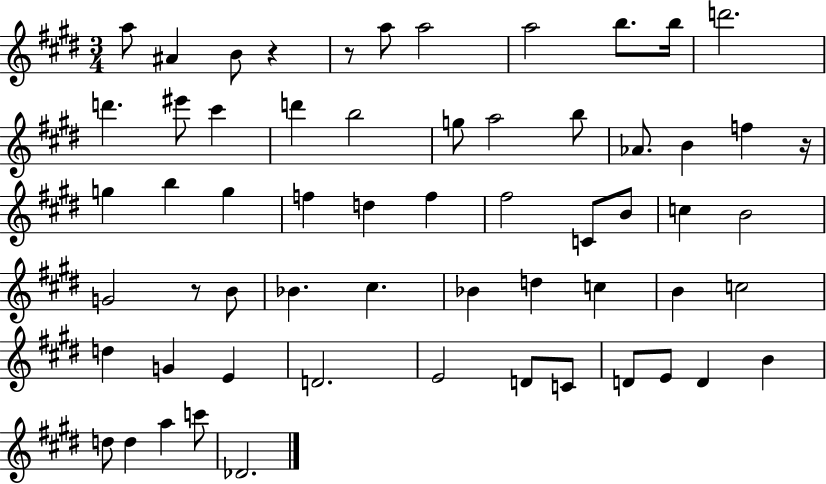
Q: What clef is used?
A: treble